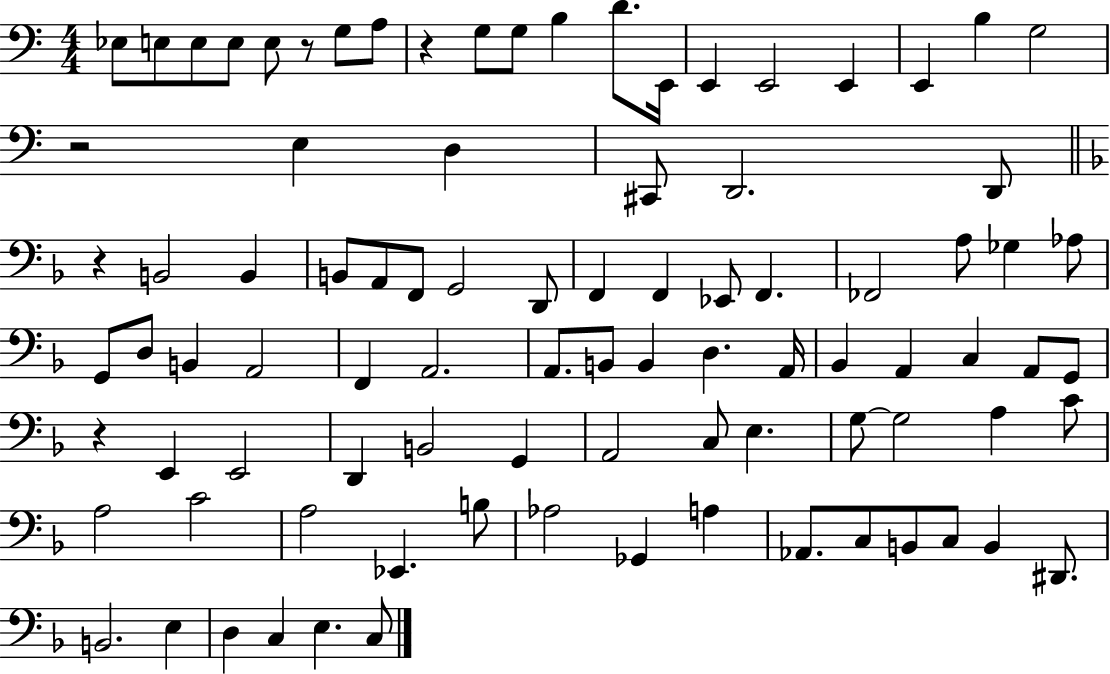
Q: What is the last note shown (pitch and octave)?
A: C3